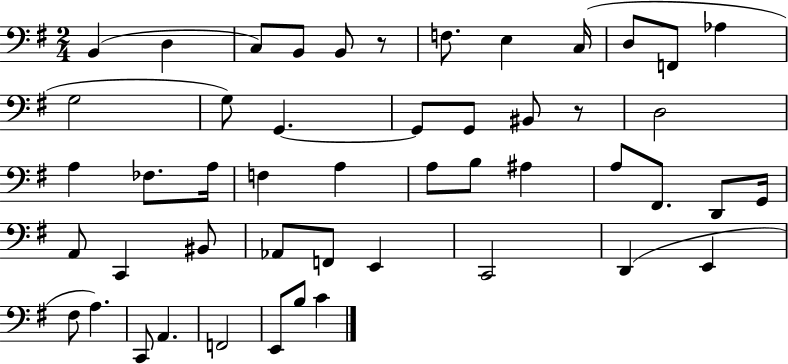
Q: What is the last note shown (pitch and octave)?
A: C4